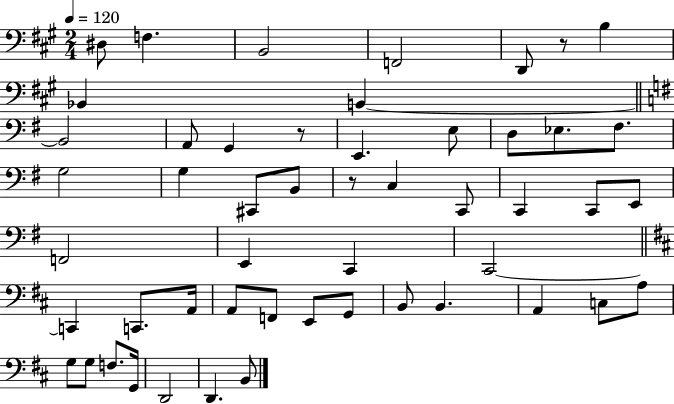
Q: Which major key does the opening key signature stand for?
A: A major